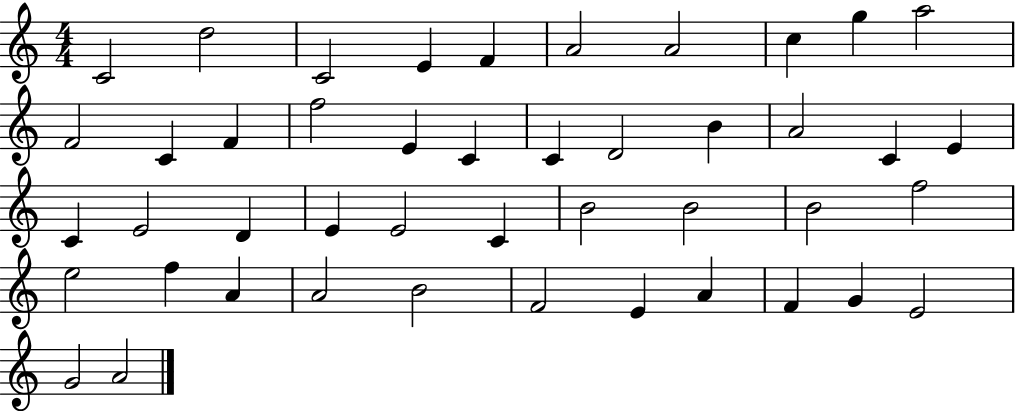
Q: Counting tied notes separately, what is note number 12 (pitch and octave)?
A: C4